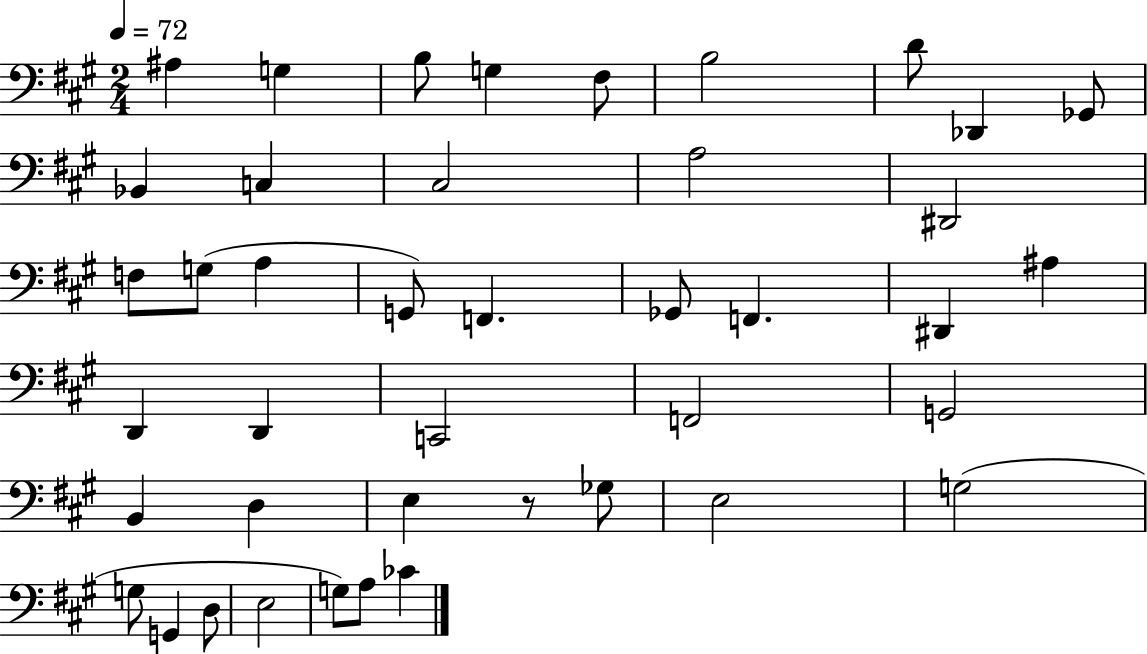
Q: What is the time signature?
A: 2/4